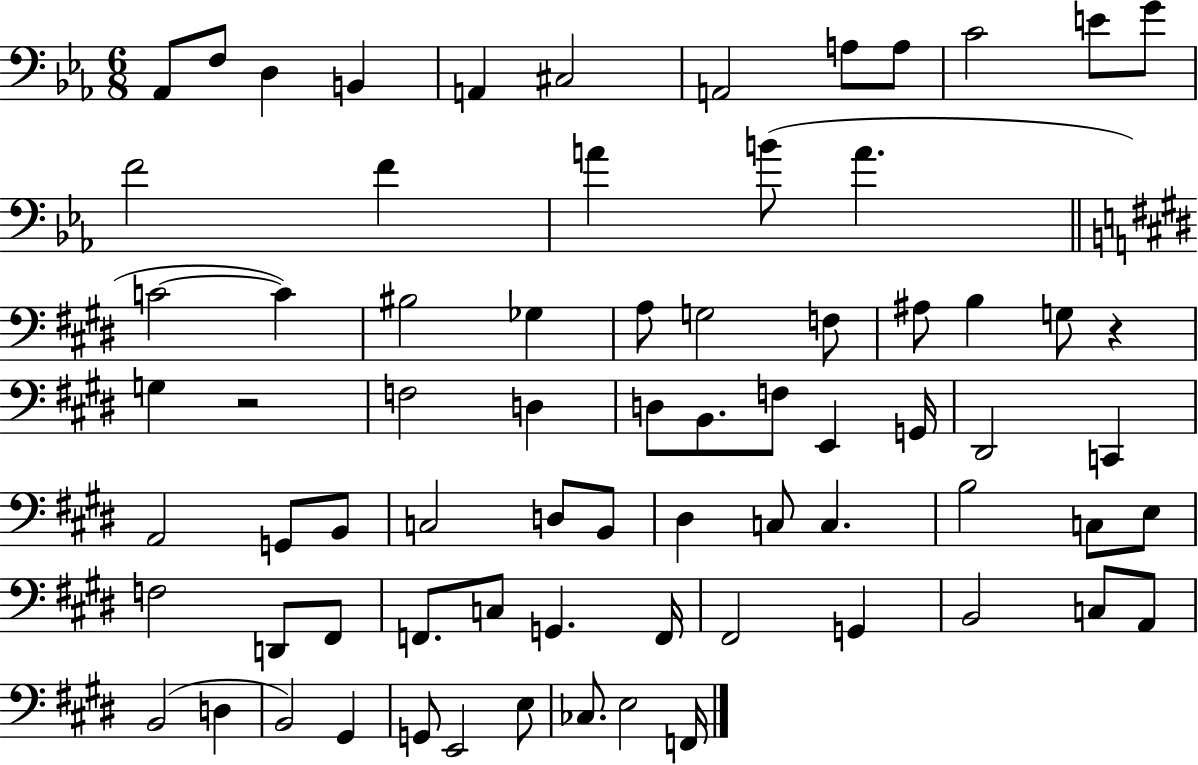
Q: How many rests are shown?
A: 2